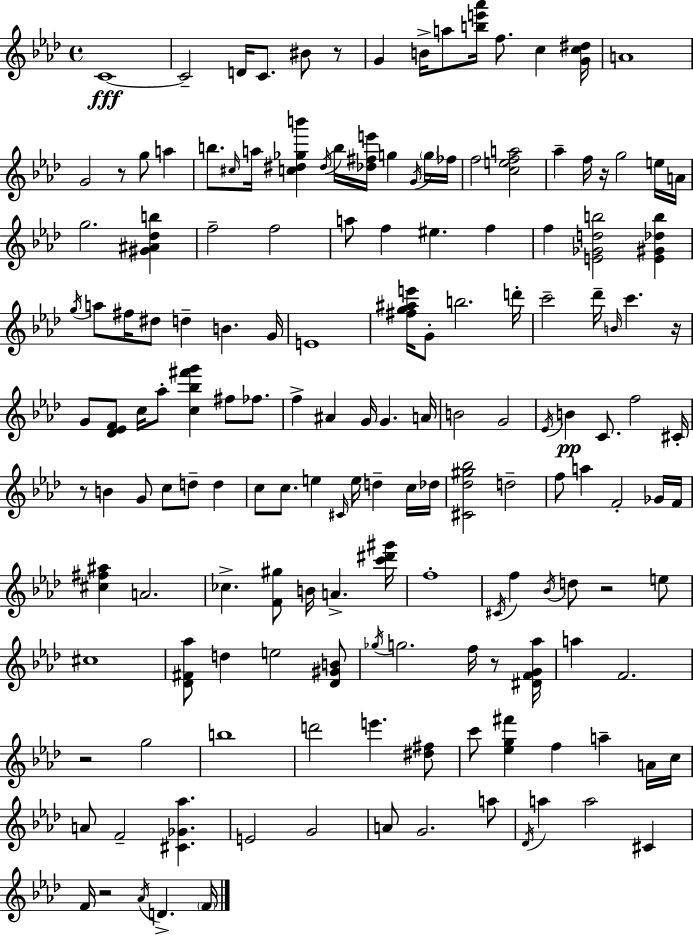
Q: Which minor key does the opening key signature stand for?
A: F minor